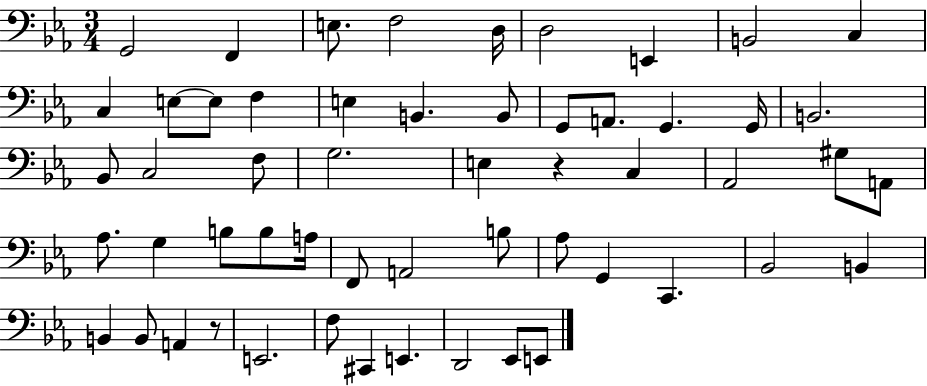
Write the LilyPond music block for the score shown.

{
  \clef bass
  \numericTimeSignature
  \time 3/4
  \key ees \major
  g,2 f,4 | e8. f2 d16 | d2 e,4 | b,2 c4 | \break c4 e8~ e8 f4 | e4 b,4. b,8 | g,8 a,8. g,4. g,16 | b,2. | \break bes,8 c2 f8 | g2. | e4 r4 c4 | aes,2 gis8 a,8 | \break aes8. g4 b8 b8 a16 | f,8 a,2 b8 | aes8 g,4 c,4. | bes,2 b,4 | \break b,4 b,8 a,4 r8 | e,2. | f8 cis,4 e,4. | d,2 ees,8 e,8 | \break \bar "|."
}